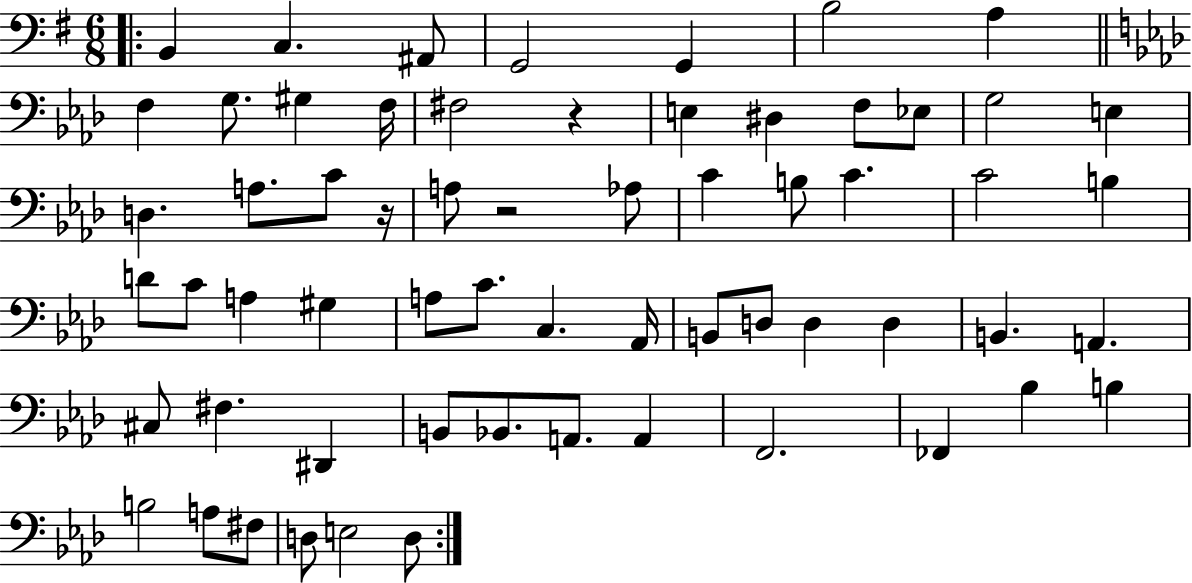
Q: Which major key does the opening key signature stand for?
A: G major